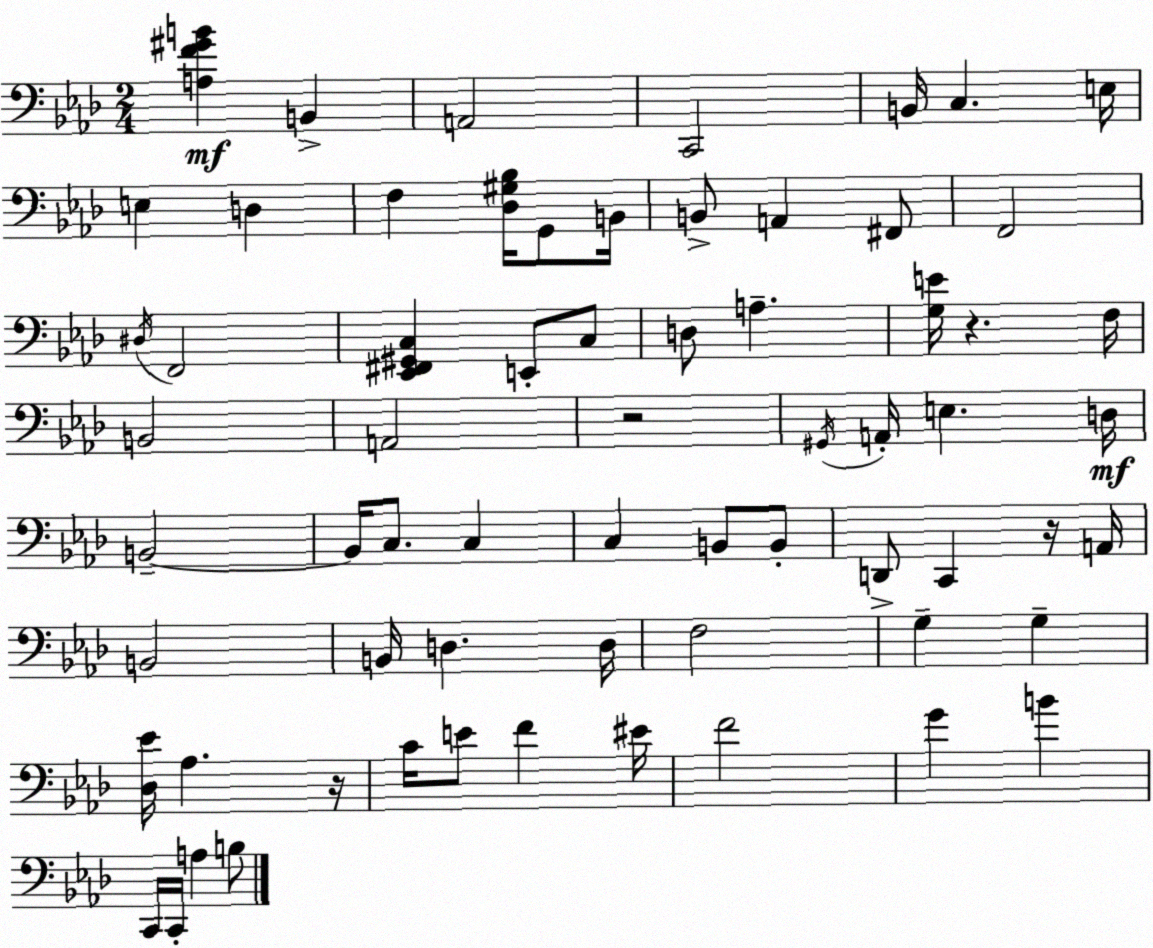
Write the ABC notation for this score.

X:1
T:
M:2/4
L:1/8
K:Fm clef=bass
!mf![=A,F^G=B]2 !accent!=B,,2 | =A,,4 | C,,4 | =B,,/2 C,3 =E,/2 |
=E,2 =D,2 | F,2 [D,^G,B,]/2 =G,, =B,,/2 | !accent!=B,, =A,,2 ^F,, | F,,4 |
{/^D,/2} F,,4 | [E,,^F,,^G,,C,]2 .=E,, C, | =D, !tenuto!=A,3 | [G,=E]/2 z3 F,/2 |
=B,,4 | =A,,4 | z4 | {/^G,,/2} .=A,,/2 =E,3 !mf!=D,/2 |
!tenuto!=B,,4- | =B,,/2 C,3/2 C,2 | C,2 =B,, .=B,, | !accent!=D,, C,,2 z/2 =A,,/2 |
=B,,4 | =B,,/2 =D,3 =D,/2 | F,4 | !tenuto!G,2 !tenuto!G,2 |
[D,E]/2 A,3 z/2 | C/2 =E F2 ^E/2 | F4 | G2 =B2 |
C,,/2 .C,,/2 =A,2 =B, |]